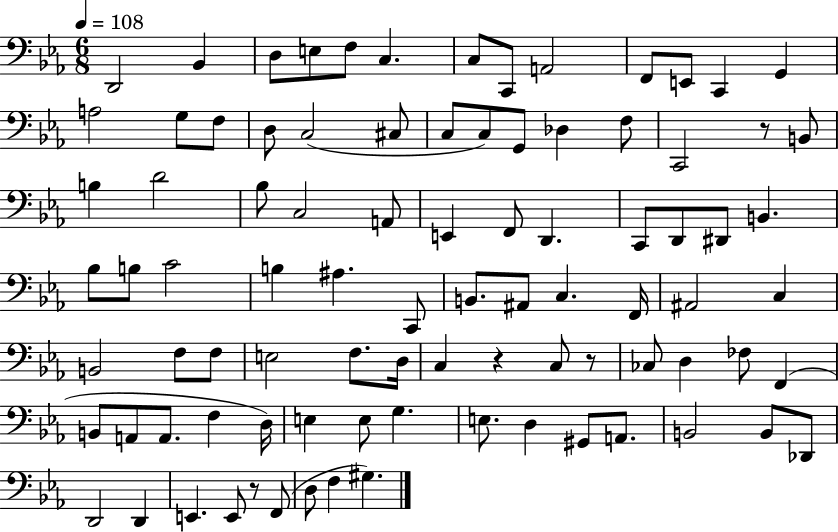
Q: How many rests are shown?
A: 4